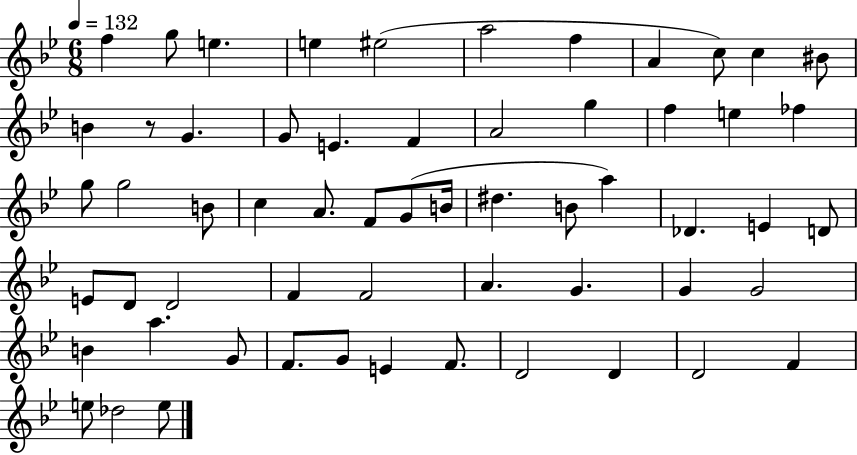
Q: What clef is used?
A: treble